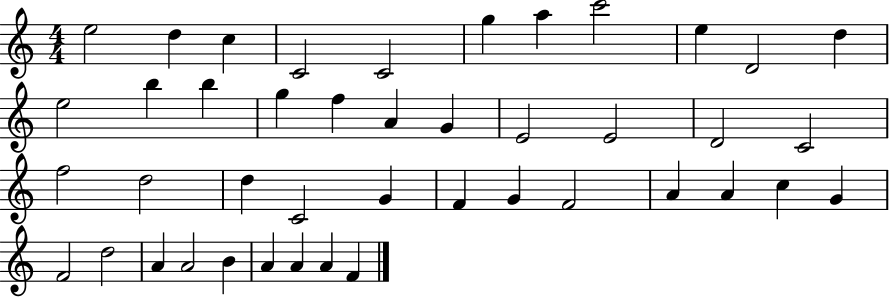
E5/h D5/q C5/q C4/h C4/h G5/q A5/q C6/h E5/q D4/h D5/q E5/h B5/q B5/q G5/q F5/q A4/q G4/q E4/h E4/h D4/h C4/h F5/h D5/h D5/q C4/h G4/q F4/q G4/q F4/h A4/q A4/q C5/q G4/q F4/h D5/h A4/q A4/h B4/q A4/q A4/q A4/q F4/q